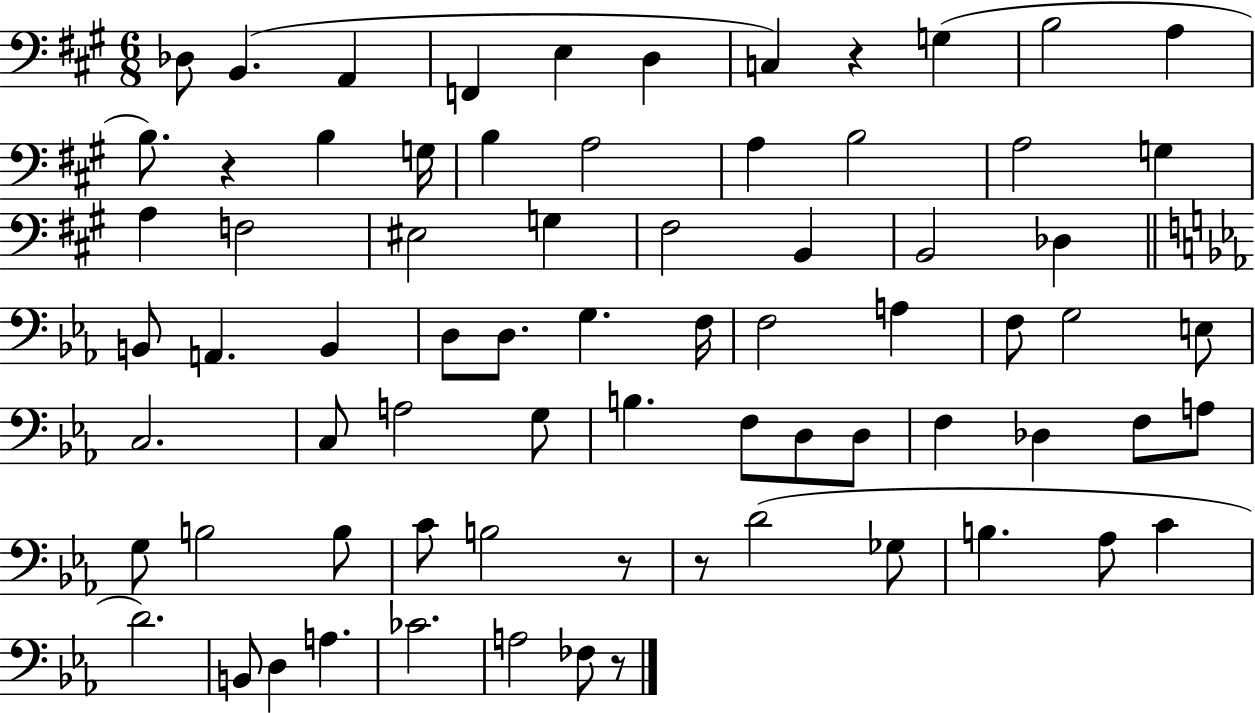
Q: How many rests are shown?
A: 5